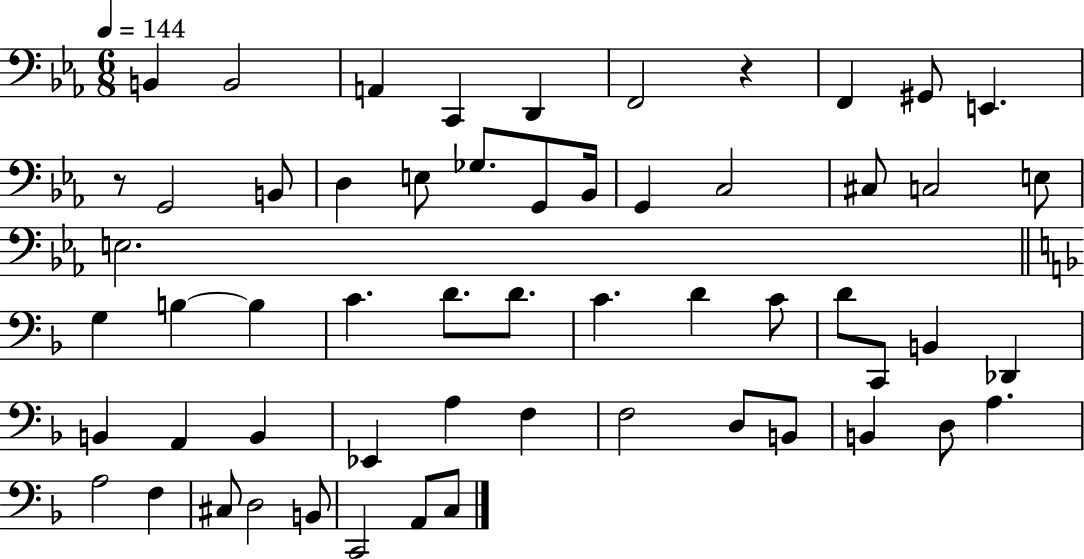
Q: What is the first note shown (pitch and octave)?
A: B2